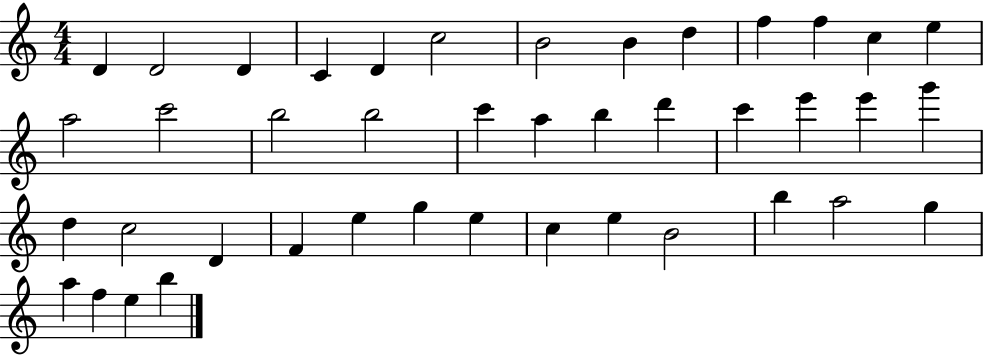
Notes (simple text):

D4/q D4/h D4/q C4/q D4/q C5/h B4/h B4/q D5/q F5/q F5/q C5/q E5/q A5/h C6/h B5/h B5/h C6/q A5/q B5/q D6/q C6/q E6/q E6/q G6/q D5/q C5/h D4/q F4/q E5/q G5/q E5/q C5/q E5/q B4/h B5/q A5/h G5/q A5/q F5/q E5/q B5/q